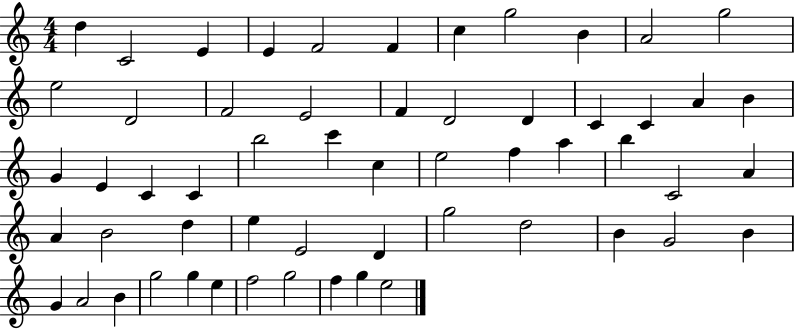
D5/q C4/h E4/q E4/q F4/h F4/q C5/q G5/h B4/q A4/h G5/h E5/h D4/h F4/h E4/h F4/q D4/h D4/q C4/q C4/q A4/q B4/q G4/q E4/q C4/q C4/q B5/h C6/q C5/q E5/h F5/q A5/q B5/q C4/h A4/q A4/q B4/h D5/q E5/q E4/h D4/q G5/h D5/h B4/q G4/h B4/q G4/q A4/h B4/q G5/h G5/q E5/q F5/h G5/h F5/q G5/q E5/h